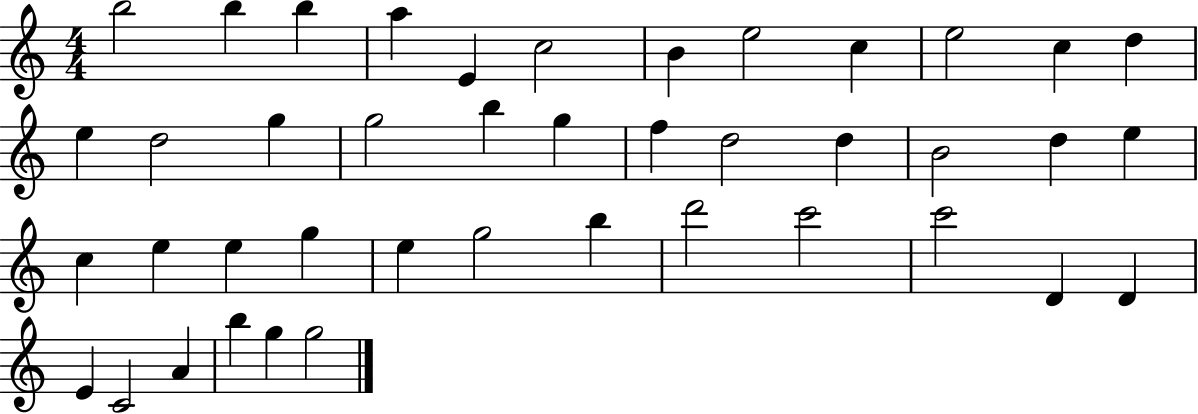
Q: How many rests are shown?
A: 0